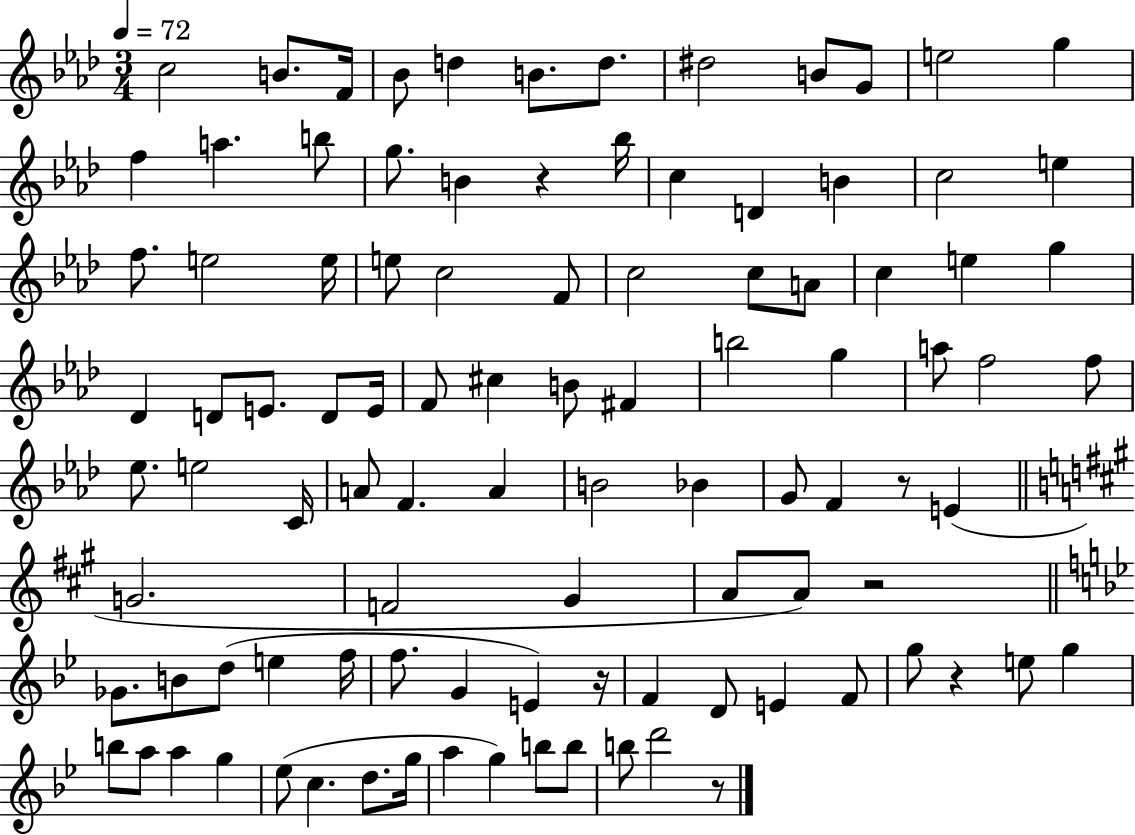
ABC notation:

X:1
T:
M:3/4
L:1/8
Q:1/4=72
K:Ab
c4 =B3/2 F/2 | B =d2 =B3/2 =d3/2 | ^d4 =B G | =e4 g2 |
f2 =a3 =b | g3/2 =B2 z2 _b/2 | c2 =D2 =B2 | c4 =e2 |
f3/2 =e4 =e/2 | =e c4 F | c4 c =A | c2 =e2 g2 |
D2 =D =E3/2 =D =E/2 | F ^c2 =B ^F2 | =b4 g2 | =a f4 f |
e3/2 =e4 C/2 | =A F3 =A2 | =B4 _B2 | G F2 z (=E2 ||
K:A
=G6 | =F4 G2 | A A) z4 ||
K:Gm
_G3/2 =B (d =e2 f/2 | f3/2 G2 =E2) z/2 | F2 D =E2 F | g z2 =e g2 |
=b a a2 g2 | (e c3 d3/2 g/2 | a2 g2) =b =b | =b d'4 z |]